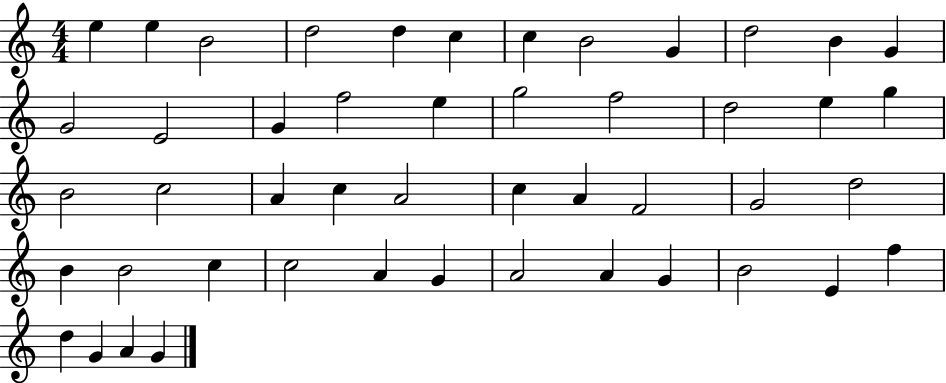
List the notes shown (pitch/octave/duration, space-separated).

E5/q E5/q B4/h D5/h D5/q C5/q C5/q B4/h G4/q D5/h B4/q G4/q G4/h E4/h G4/q F5/h E5/q G5/h F5/h D5/h E5/q G5/q B4/h C5/h A4/q C5/q A4/h C5/q A4/q F4/h G4/h D5/h B4/q B4/h C5/q C5/h A4/q G4/q A4/h A4/q G4/q B4/h E4/q F5/q D5/q G4/q A4/q G4/q